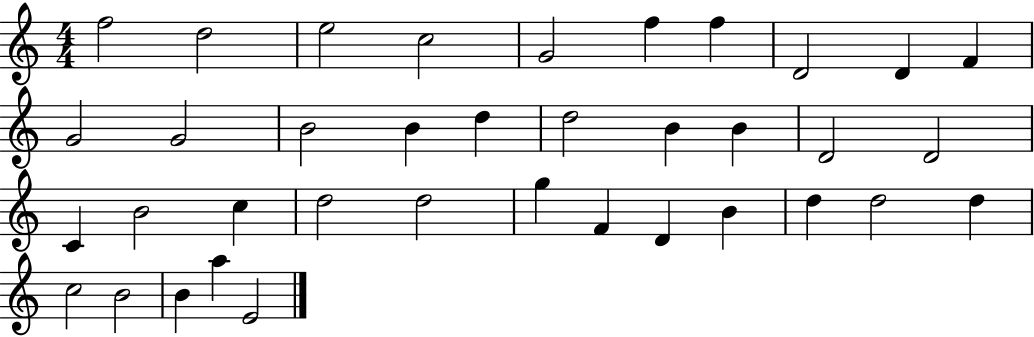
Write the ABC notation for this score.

X:1
T:
M:4/4
L:1/8
K:C
f4 d4 | e4 c4 | G4 f2 f2 | D4 D2 F2 |
G4 G4 | B4 B2 d2 | d4 B2 B2 | D4 D4 |
C2 B4 c2 | d4 d4 | g2 F2 D2 B2 | d2 d4 d2 |
c4 B4 | B2 a2 E4 |]